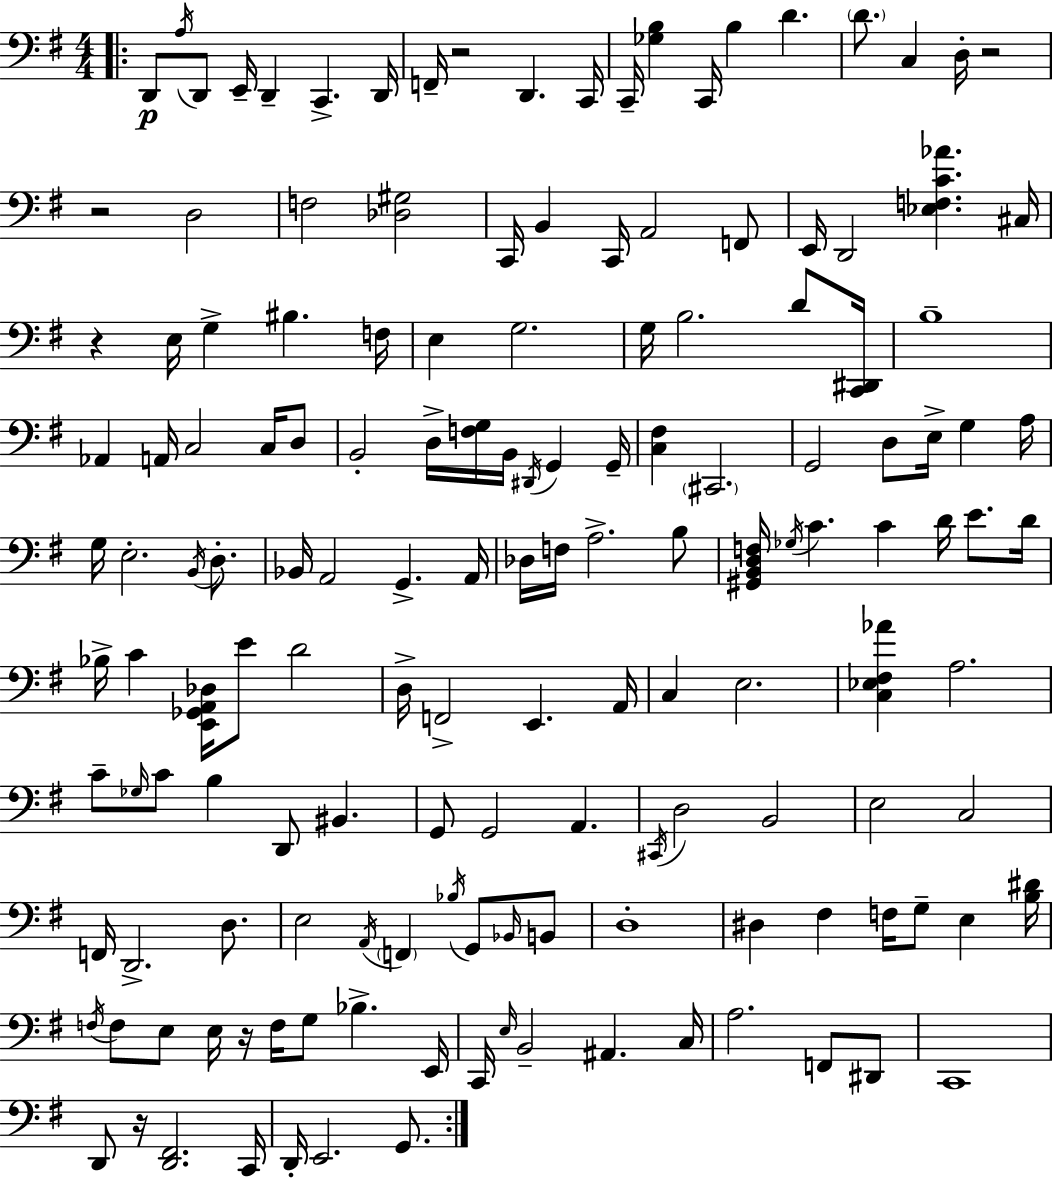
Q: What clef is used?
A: bass